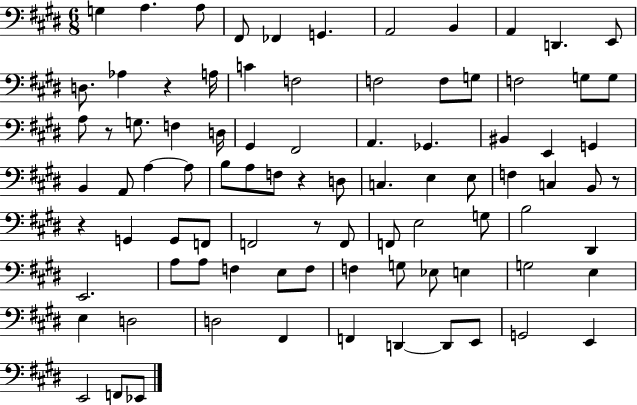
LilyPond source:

{
  \clef bass
  \numericTimeSignature
  \time 6/8
  \key e \major
  g4 a4. a8 | fis,8 fes,4 g,4. | a,2 b,4 | a,4 d,4. e,8 | \break d8. aes4 r4 a16 | c'4 f2 | f2 f8 g8 | f2 g8 g8 | \break a8 r8 g8. f4 d16 | gis,4 fis,2 | a,4. ges,4. | bis,4 e,4 g,4 | \break b,4 a,8 a4~ a8 | b8 a8 f8 r4 d8 | c4. e4 e8 | f4 c4 b,8 r8 | \break r4 g,4 g,8 f,8 | f,2 r8 f,8 | f,8 e2 g8 | b2 dis,4 | \break e,2. | a8 a8 f4 e8 f8 | f4 g8 ees8 e4 | g2 e4 | \break e4 d2 | d2 fis,4 | f,4 d,4~ d,8 e,8 | g,2 e,4 | \break e,2 f,8 ees,8 | \bar "|."
}